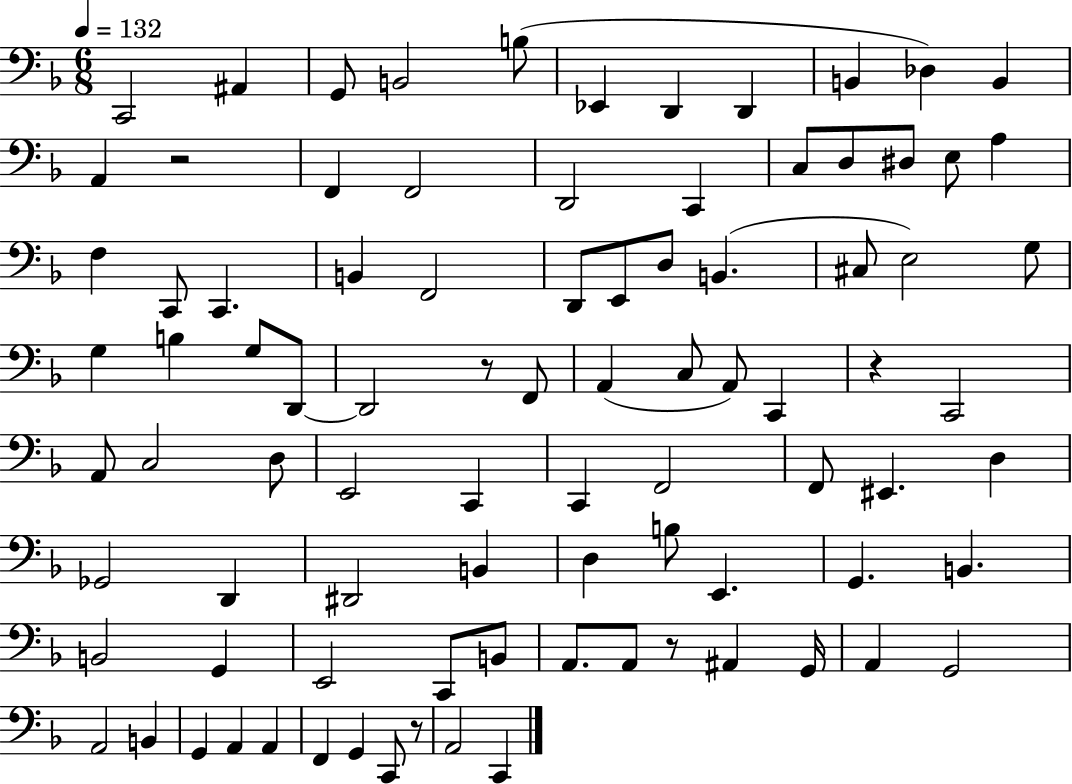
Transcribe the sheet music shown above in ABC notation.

X:1
T:
M:6/8
L:1/8
Q:1/4=132
K:F clef=bass
C,,4 ^A,,2 | G,, =B,,4 (=B, | _E,,2 D,,2 D,,2 | =B,,2 _D,2) =B,,2 |
A,,2 z4 | F,,2 F,,4 | D,,4 C,,2 | C, D, ^D, E, A,2 |
F,2 C,, C,,3 | =B,,2 F,,4 | D,, E,, D, (=B,,3 | ^C, E,4) G, |
G,2 =B,2 G, D,,- | D,,4 z F,, | (A,,2 C, A,,) C,,2 | z2 C,,4 |
A,, C,4 D, | E,,4 C,,2 | C,,2 F,,4 | F,, ^E,,3 D,2 |
_G,,4 D,,2 | ^D,,4 =B,,2 | D,2 =B, E,,3 | G,,3 =B,,3 |
=B,,4 G,,2 | E,,4 C,, =B,, | A,,3/2 A,, z ^A,,2 G,,/2 | A,,2 G,,4 |
A,,4 =B,,2 | G,,2 A,,2 A,,2 | F,,2 G,,2 C,, z | A,,4 C,,2 |]